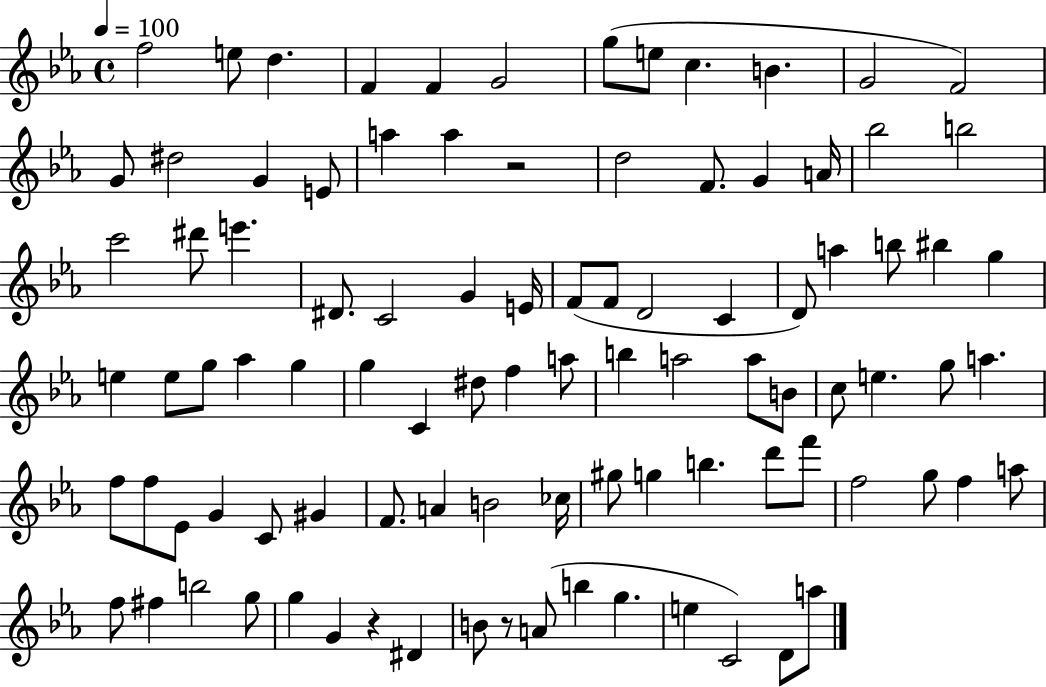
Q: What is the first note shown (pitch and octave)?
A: F5